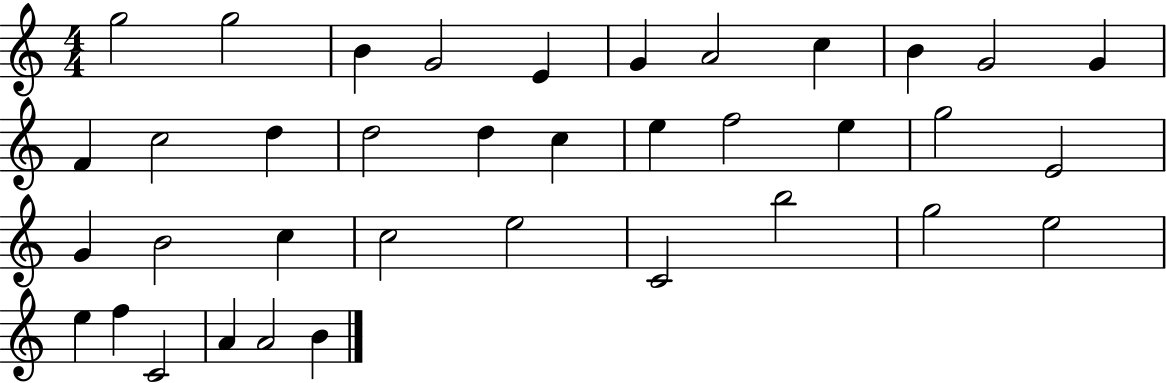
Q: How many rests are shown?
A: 0